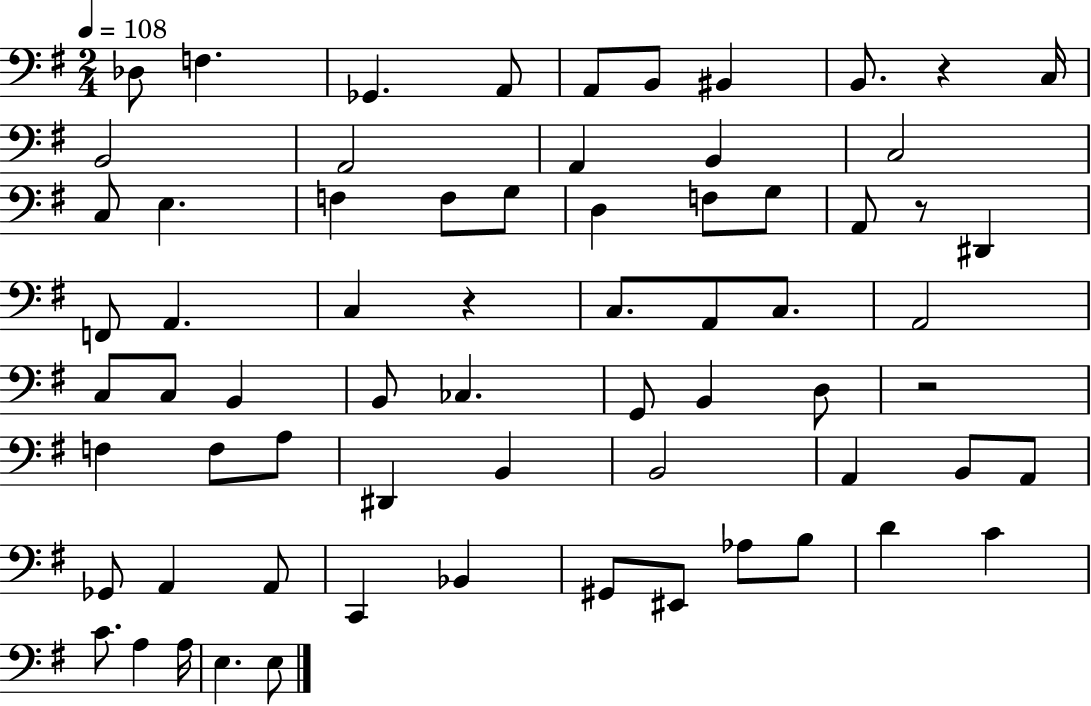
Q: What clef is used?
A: bass